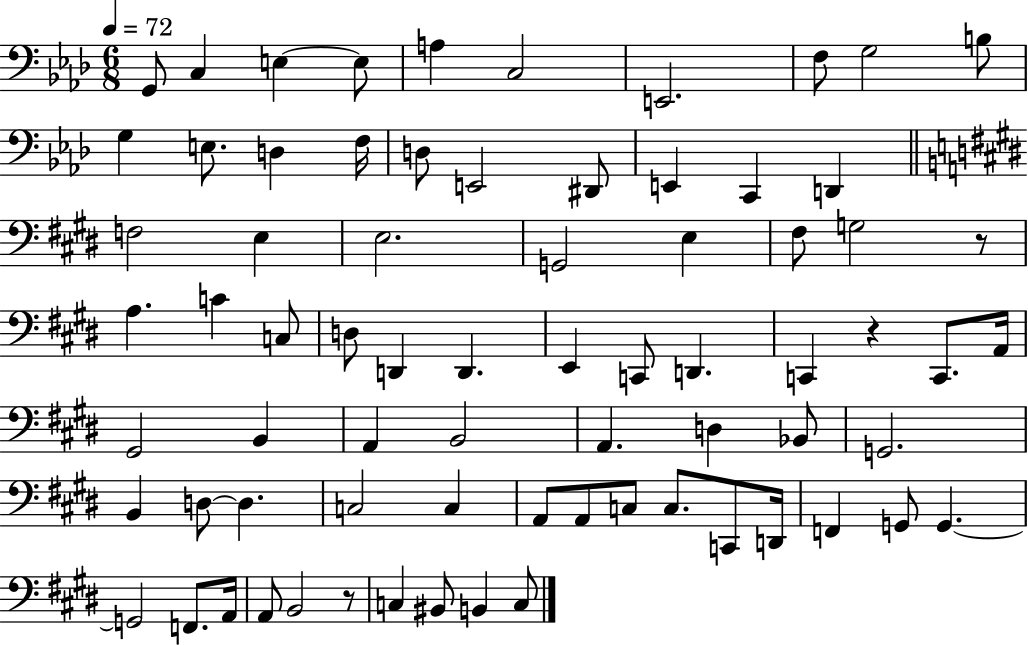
G2/e C3/q E3/q E3/e A3/q C3/h E2/h. F3/e G3/h B3/e G3/q E3/e. D3/q F3/s D3/e E2/h D#2/e E2/q C2/q D2/q F3/h E3/q E3/h. G2/h E3/q F#3/e G3/h R/e A3/q. C4/q C3/e D3/e D2/q D2/q. E2/q C2/e D2/q. C2/q R/q C2/e. A2/s G#2/h B2/q A2/q B2/h A2/q. D3/q Bb2/e G2/h. B2/q D3/e D3/q. C3/h C3/q A2/e A2/e C3/e C3/e. C2/e D2/s F2/q G2/e G2/q. G2/h F2/e. A2/s A2/e B2/h R/e C3/q B#2/e B2/q C3/e